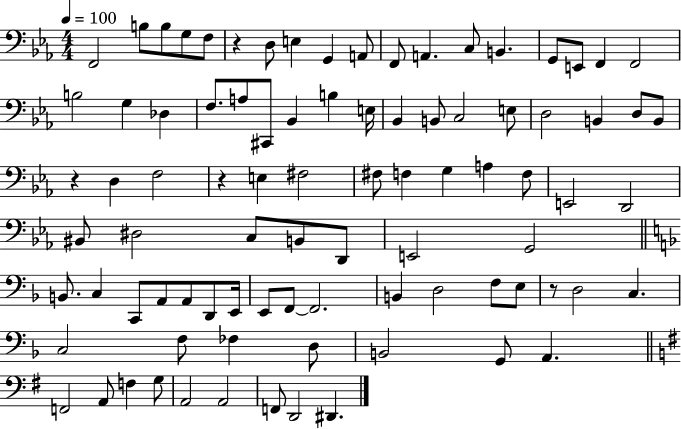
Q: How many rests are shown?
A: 4